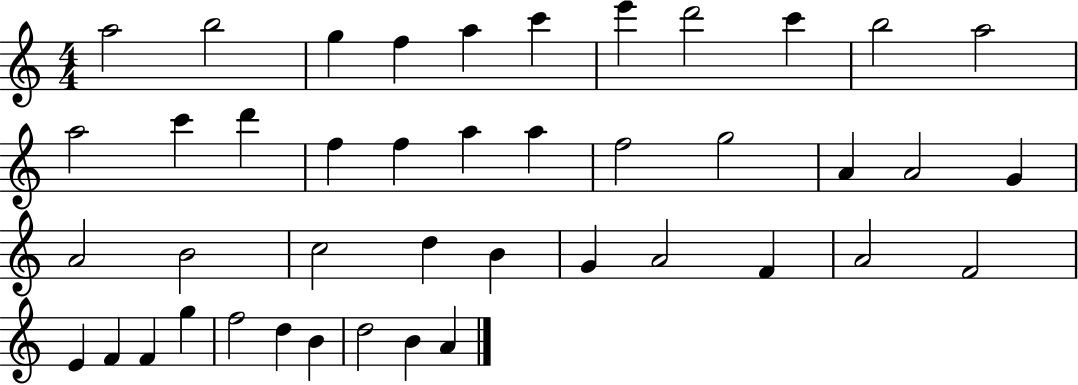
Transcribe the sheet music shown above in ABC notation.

X:1
T:
M:4/4
L:1/8
K:C
a4 b4 | g2 f2 a2 c'2 | e'2 d'4 c'2 | b4 a4 |
a4 c'2 d'2 | f2 f2 a2 a2 | f4 g4 | A2 A4 G2 |
A4 B4 | c4 d2 B2 | G2 A4 F2 | A4 F4 |
E2 F2 F2 g2 | f4 d2 B2 | d4 B2 A2 |]